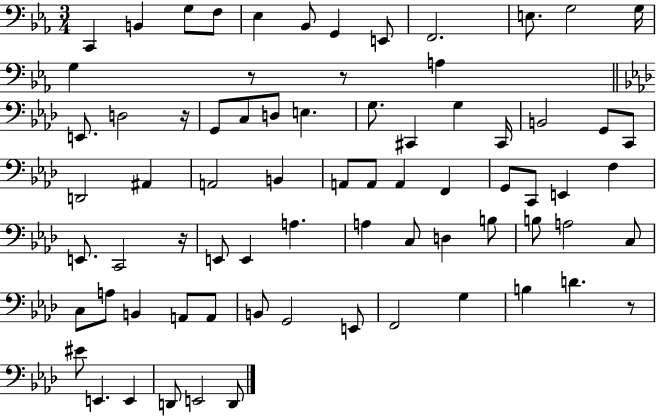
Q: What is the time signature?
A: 3/4